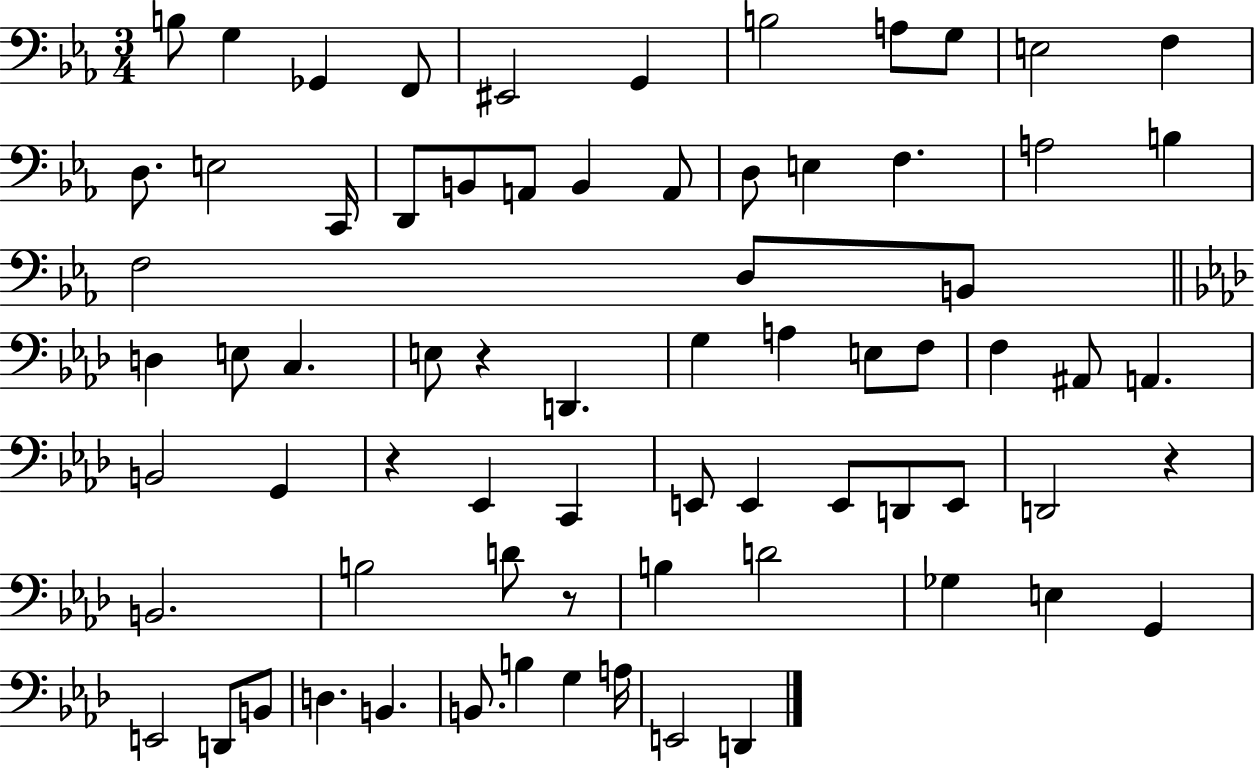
B3/e G3/q Gb2/q F2/e E#2/h G2/q B3/h A3/e G3/e E3/h F3/q D3/e. E3/h C2/s D2/e B2/e A2/e B2/q A2/e D3/e E3/q F3/q. A3/h B3/q F3/h D3/e B2/e D3/q E3/e C3/q. E3/e R/q D2/q. G3/q A3/q E3/e F3/e F3/q A#2/e A2/q. B2/h G2/q R/q Eb2/q C2/q E2/e E2/q E2/e D2/e E2/e D2/h R/q B2/h. B3/h D4/e R/e B3/q D4/h Gb3/q E3/q G2/q E2/h D2/e B2/e D3/q. B2/q. B2/e. B3/q G3/q A3/s E2/h D2/q